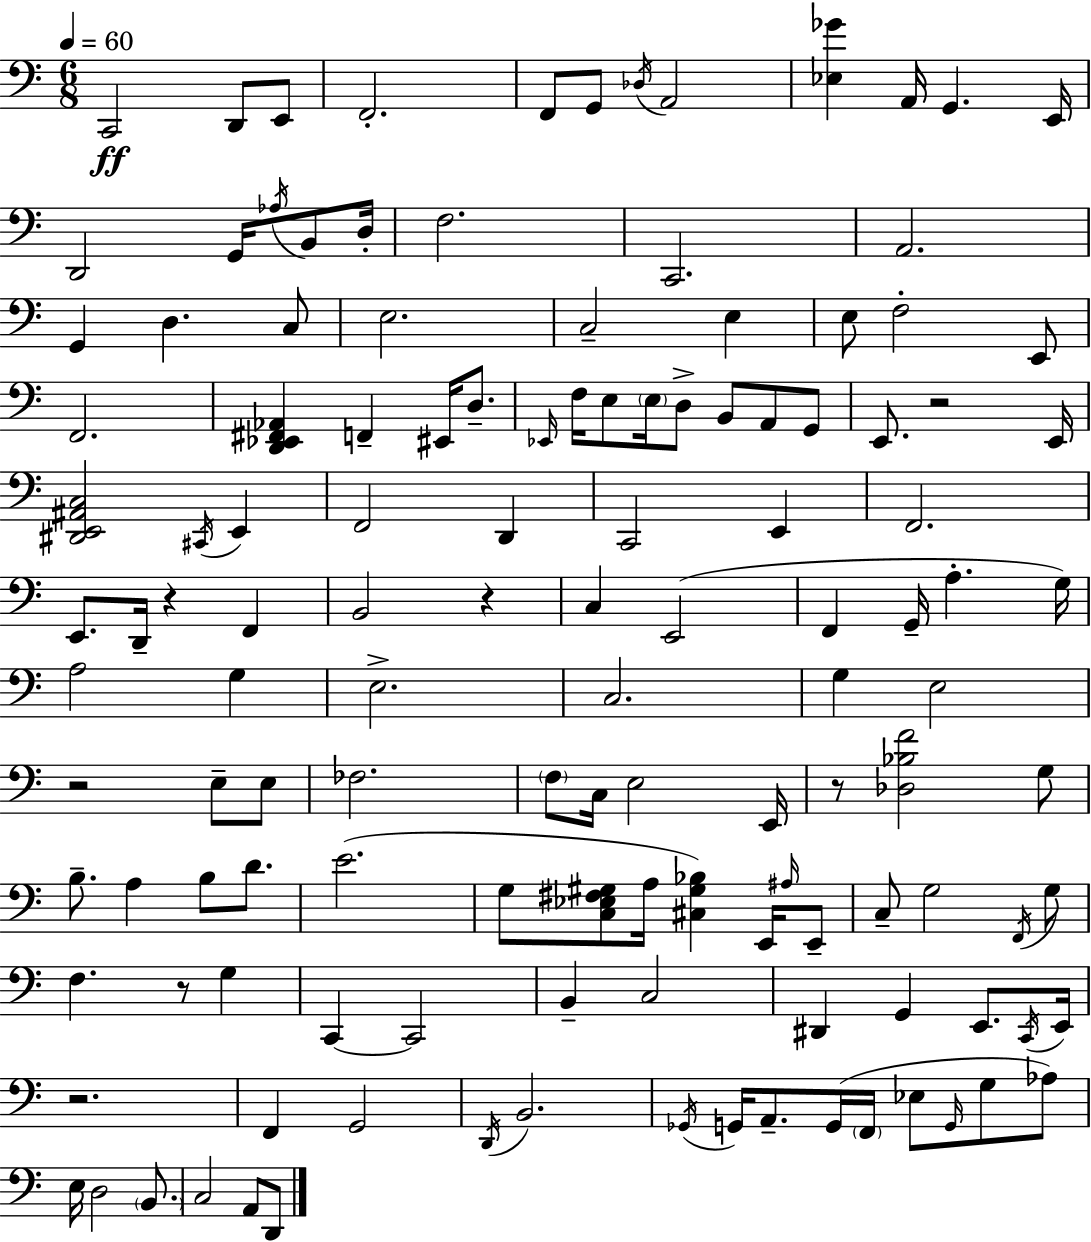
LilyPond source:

{
  \clef bass
  \numericTimeSignature
  \time 6/8
  \key a \minor
  \tempo 4 = 60
  c,2\ff d,8 e,8 | f,2.-. | f,8 g,8 \acciaccatura { des16 } a,2 | <ees ges'>4 a,16 g,4. e,16 | \break d,2 g,16 \acciaccatura { aes16 } b,8 d16-. | f2. | c,2. | a,2. | \break g,4 d4. c8 | e2. | c2-- e4 | e8 f2-. e,8 | \break f,2. | <d, ees, fis, aes,>4 f,4-- eis,16 d8.-- | \grace { ees,16 } f16 e8 \parenthesize e16 d8-> b,8 a,8 g,8 | e,8. r2 e,16 | \break <dis, e, ais, c>2 \acciaccatura { cis,16 } e,4 | f,2 d,4 | c,2 e,4 | f,2. | \break e,8. d,16-- r4 f,4 | b,2 r4 | c4 e,2( | f,4 g,16-- a4.-. g16) | \break a2 g4 | e2.-> | c2. | g4 e2 | \break r2 e8-- e8 | fes2. | \parenthesize f8 c16 e2 e,16 | r8 <des bes f'>2 g8 | \break b8.-- a4 b8 d'8. | e'2.( | g8 <c ees fis gis>8 a16 <cis gis bes>4) e,16 \grace { ais16 } e,8-- | c8-- g2 \acciaccatura { f,16 } g8 | \break f4. r8 g4 | c,4~ c,2 | b,4-- c2 | dis,4 g,4 e,8. \acciaccatura { c,16 } e,16 | \break r2. | f,4 g,2 | \acciaccatura { d,16 } b,2. | \acciaccatura { ges,16 } g,16 a,8.-- g,16( \parenthesize f,16 ees8 \grace { g,16 } g8 aes8) | \break e16 d2 \parenthesize b,8. | c2 a,8 d,8 | \bar "|."
}